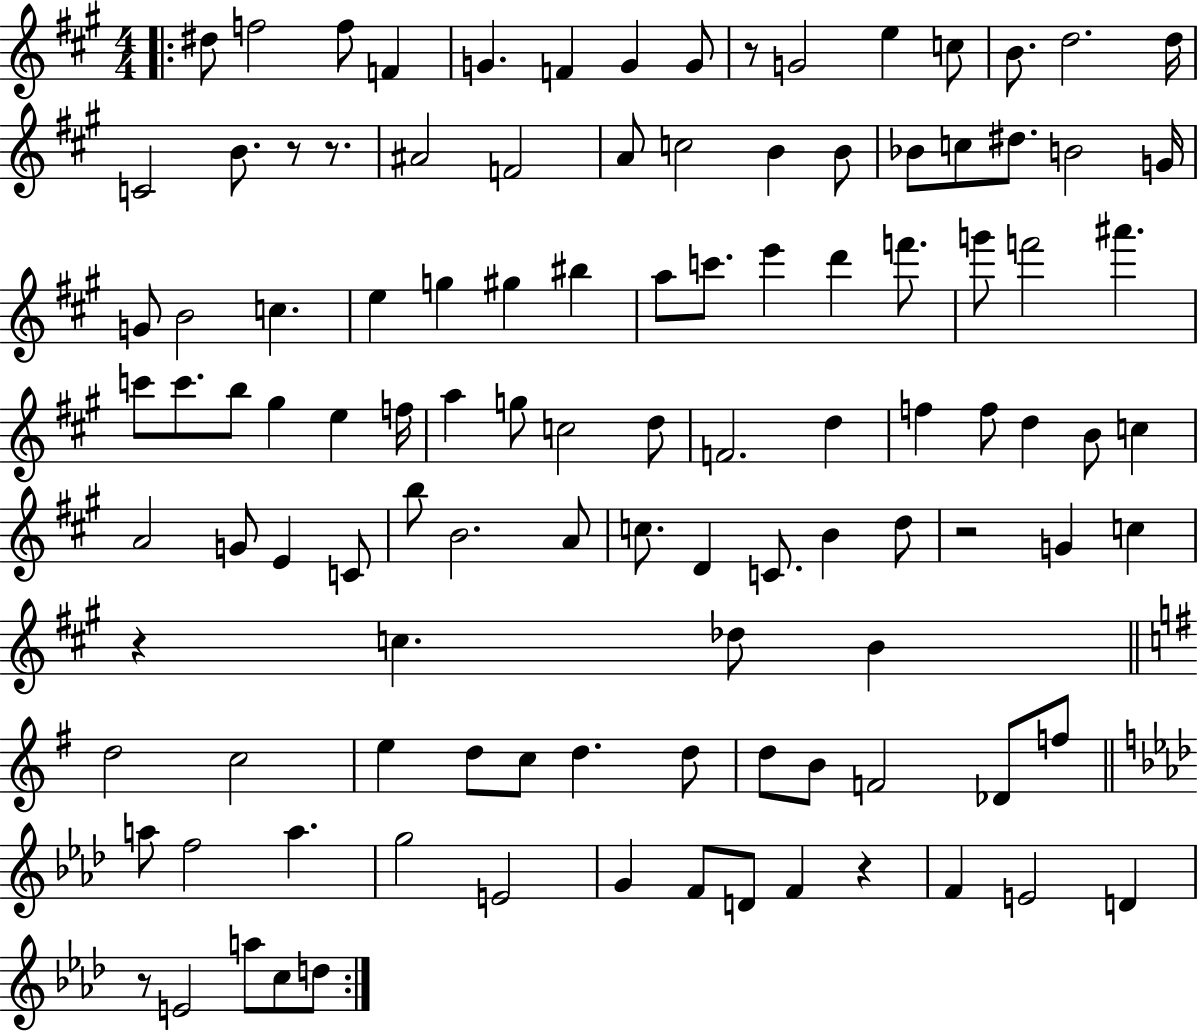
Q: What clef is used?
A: treble